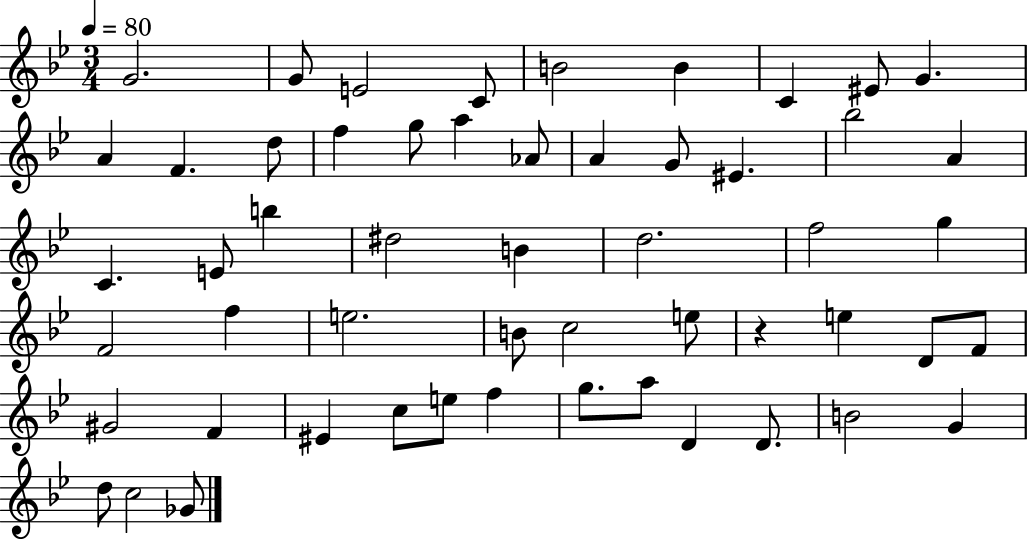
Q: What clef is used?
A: treble